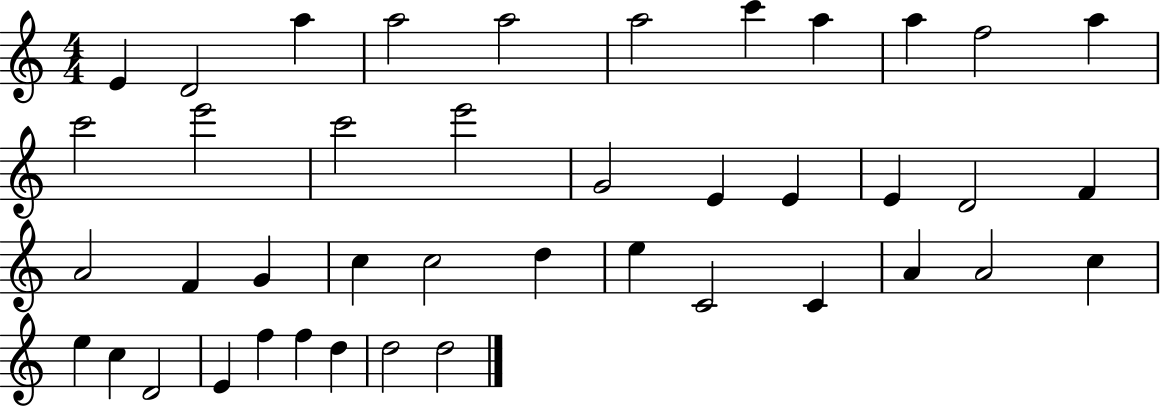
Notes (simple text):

E4/q D4/h A5/q A5/h A5/h A5/h C6/q A5/q A5/q F5/h A5/q C6/h E6/h C6/h E6/h G4/h E4/q E4/q E4/q D4/h F4/q A4/h F4/q G4/q C5/q C5/h D5/q E5/q C4/h C4/q A4/q A4/h C5/q E5/q C5/q D4/h E4/q F5/q F5/q D5/q D5/h D5/h